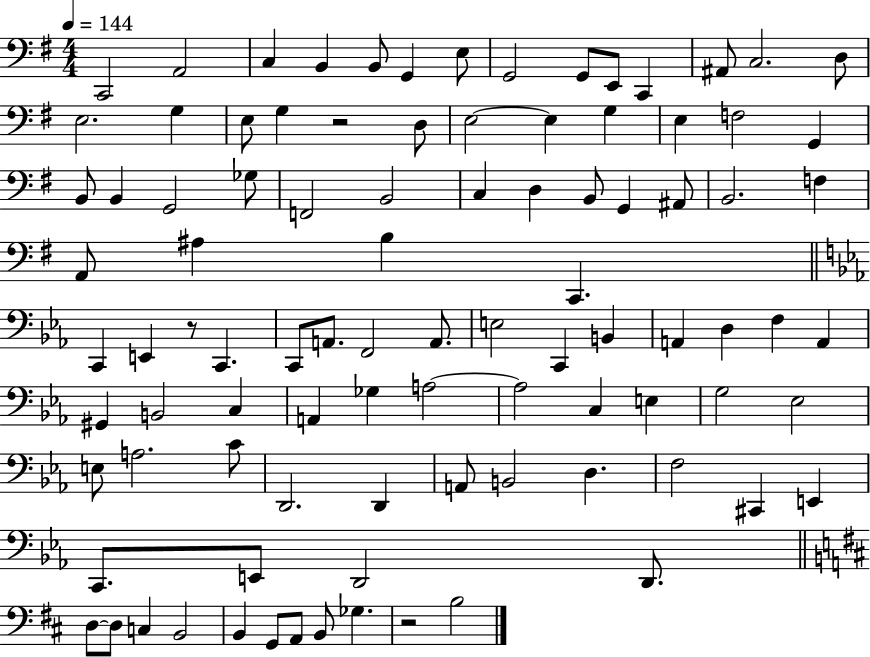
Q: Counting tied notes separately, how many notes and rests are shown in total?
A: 95